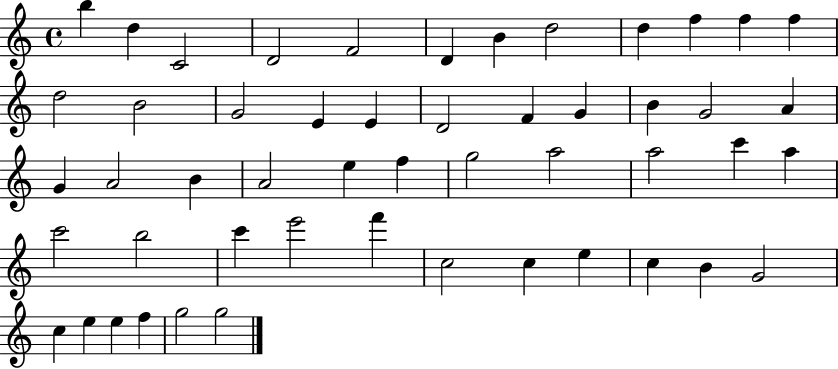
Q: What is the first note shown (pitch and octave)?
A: B5